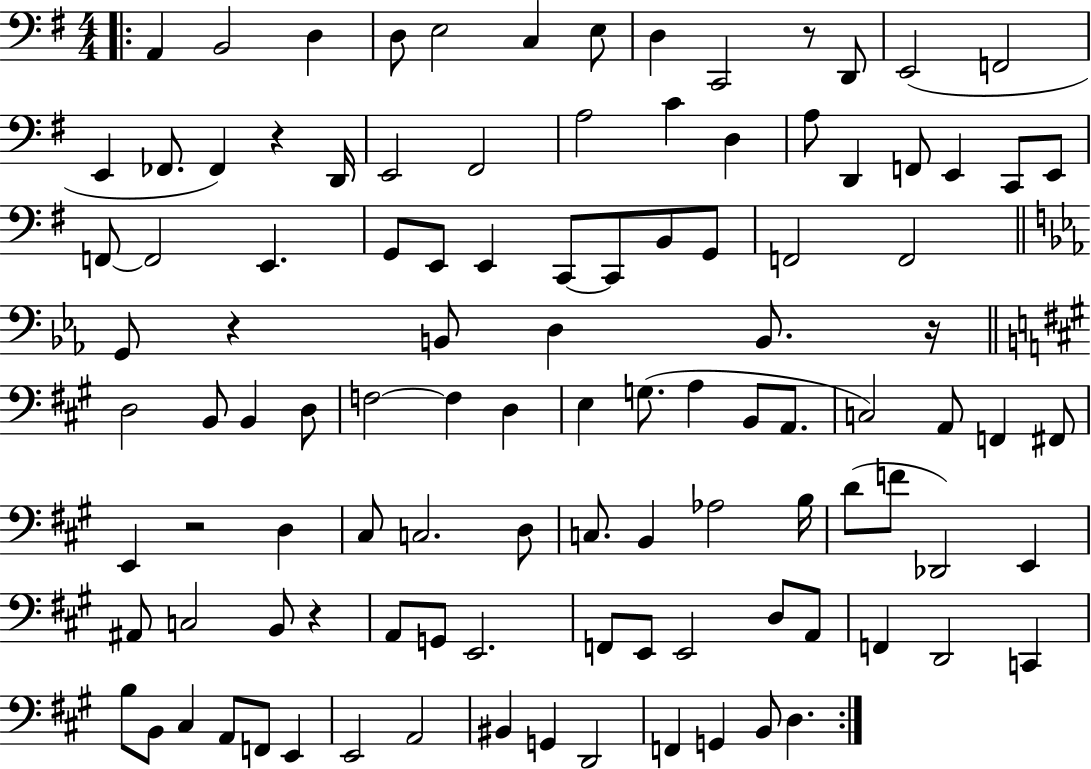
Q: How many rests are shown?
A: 6